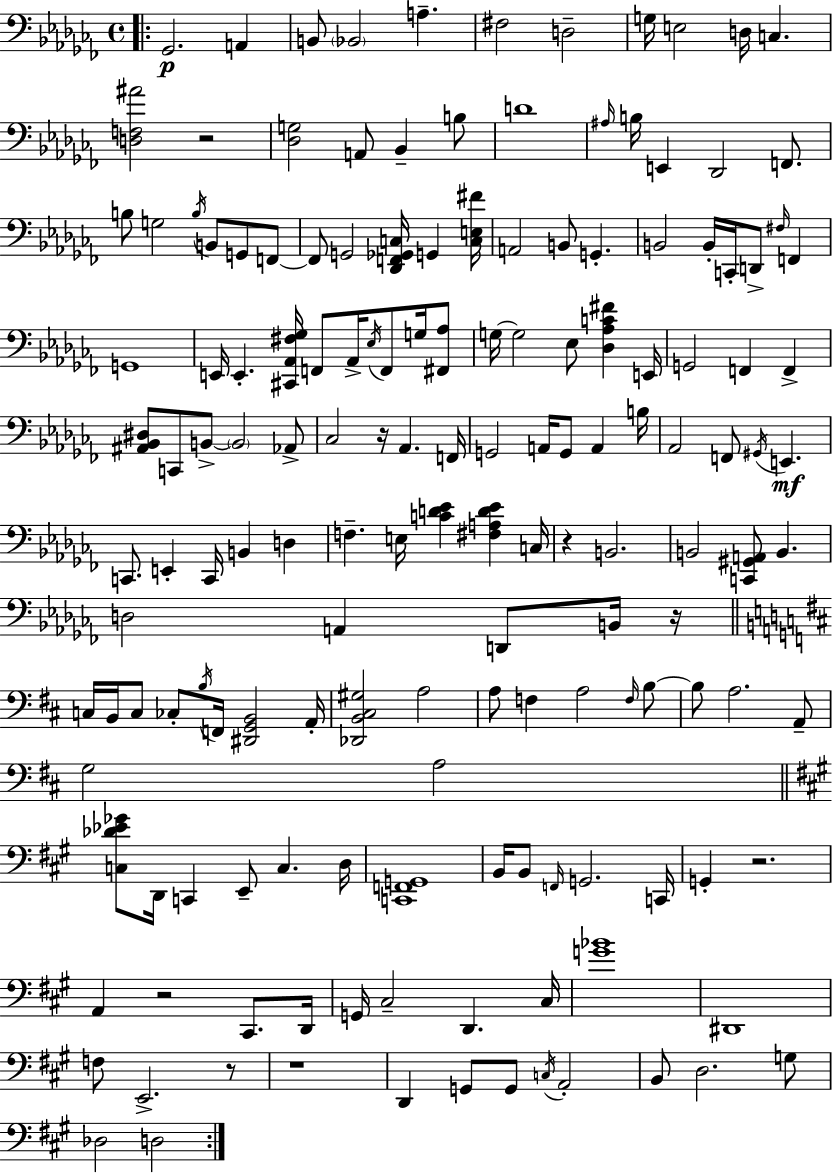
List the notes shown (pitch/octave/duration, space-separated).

Gb2/h. A2/q B2/e Bb2/h A3/q. F#3/h D3/h G3/s E3/h D3/s C3/q. [D3,F3,A#4]/h R/h [Db3,G3]/h A2/e Bb2/q B3/e D4/w {A#3/s} B3/s E2/q Db2/h F2/e. B3/e G3/h {B3/s} B2/e G2/e F2/e F2/e G2/h [Db2,F2,Gb2,C3]/s G2/q [C3,E3,F#4]/s A2/h B2/e G2/q. B2/h B2/s C2/s D2/e {F#3/s} F2/q G2/w E2/s E2/q. [C#2,Ab2,F#3,Gb3]/s F2/e Ab2/s {Eb3/s} F2/e G3/s [F#2,Ab3]/e G3/s G3/h Eb3/e [Db3,Ab3,C4,F#4]/q E2/s G2/h F2/q F2/q [A#2,Bb2,D#3]/e C2/e B2/e B2/h Ab2/e Cb3/h R/s Ab2/q. F2/s G2/h A2/s G2/e A2/q B3/s Ab2/h F2/e {G#2/s} E2/q. C2/e. E2/q C2/s B2/q D3/q F3/q. E3/s [C4,D4,Eb4]/q [F#3,A3,D4,Eb4]/q C3/s R/q B2/h. B2/h [C2,G#2,A2]/e B2/q. D3/h A2/q D2/e B2/s R/s C3/s B2/s C3/e Cb3/e {B3/s} F2/s [D#2,G2,B2]/h A2/s [Db2,B2,C#3,G#3]/h A3/h A3/e F3/q A3/h {F3/s} B3/e B3/e A3/h. A2/e G3/h A3/h [C3,Db4,Eb4,Gb4]/e D2/s C2/q E2/e C3/q. D3/s [C2,F2,G2]/w B2/s B2/e {F2/s} G2/h. C2/s G2/q R/h. A2/q R/h C#2/e. D2/s G2/s C#3/h D2/q. C#3/s [G4,Bb4]/w D#2/w F3/e E2/h. R/e R/w D2/q G2/e G2/e {C3/s} A2/h B2/e D3/h. G3/e Db3/h D3/h